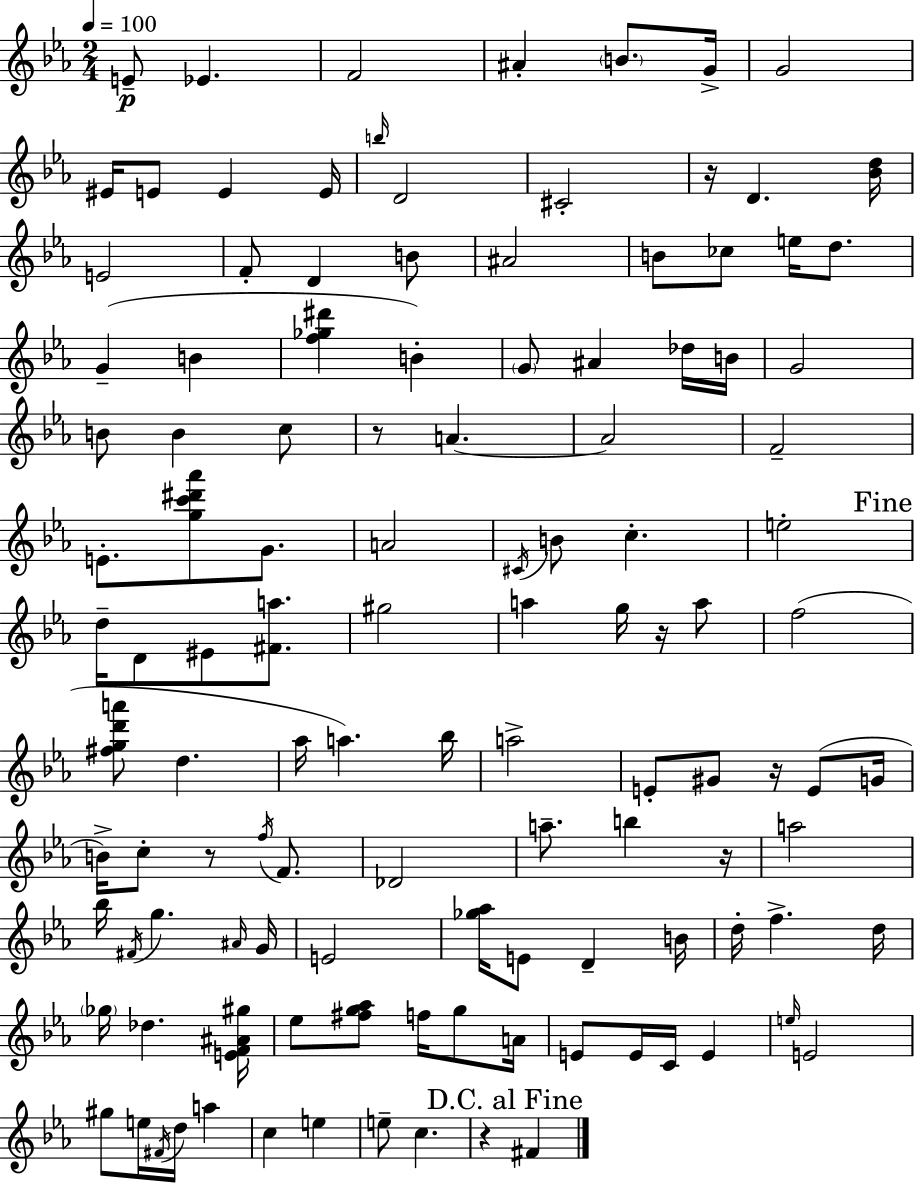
{
  \clef treble
  \numericTimeSignature
  \time 2/4
  \key ees \major
  \tempo 4 = 100
  e'8--\p ees'4. | f'2 | ais'4-. \parenthesize b'8. g'16-> | g'2 | \break eis'16 e'8 e'4 e'16 | \grace { b''16 } d'2 | cis'2-. | r16 d'4. <bes' d''>16 | \break e'2 | f'8-. d'4 b'8 | ais'2 | b'8 ces''8 e''16 d''8. | \break g'4--( b'4 | <f'' ges'' dis'''>4 b'4-.) | \parenthesize g'8 ais'4 des''16 b'16 | g'2 | \break b'8 b'4 c''8 | r8 a'4.~ | a'2 | f'2-- | \break e'8.-. <g'' c''' dis''' aes'''>8 g'8. | a'2 | \acciaccatura { cis'16 } b'8 c''4.-. | e''2-. | \break \once \override Score.RehearsalMark.break-visibility = #begin-of-line-invisible \once \override Score.RehearsalMark.self-alignment-X = #RIGHT \mark "Fine" d''16-- d'8 eis'8 <fis' a''>8. | gis''2 | a''4 g''16 r16 a''8 | f''2( | \break <fis'' g'' d''' a'''>8 d''4. | aes''16 a''4.) bes''16 | a''2-> | e'8-. gis'8 r16 e'8( g'16 | \break b'16->) c''8-. r8 \acciaccatura { f''16 } f'8. | des'2 | a''8.-- b''4 r16 | a''2 | \break bes''16 \acciaccatura { fis'16 } g''4. \grace { ais'16 } g'16 | e'2 | <ges'' aes''>16 e'8 d'4-- b'16 | d''16-. f''4.-> d''16 | \break \parenthesize ges''16 des''4. <e' f' ais' gis''>16 | ees''8 <fis'' g'' aes''>8 f''16 g''8 a'16 | e'8 e'16 c'16 e'4 | \grace { e''16 } e'2 | \break gis''8 e''16 \acciaccatura { fis'16 } d''16 a''4 | c''4 e''4 | e''8-- c''4. | r4 fis'4 | \break \once \override Score.RehearsalMark.break-visibility = #begin-of-line-invisible \once \override Score.RehearsalMark.self-alignment-X = #RIGHT \mark "D.C. al Fine" \bar "|."
}